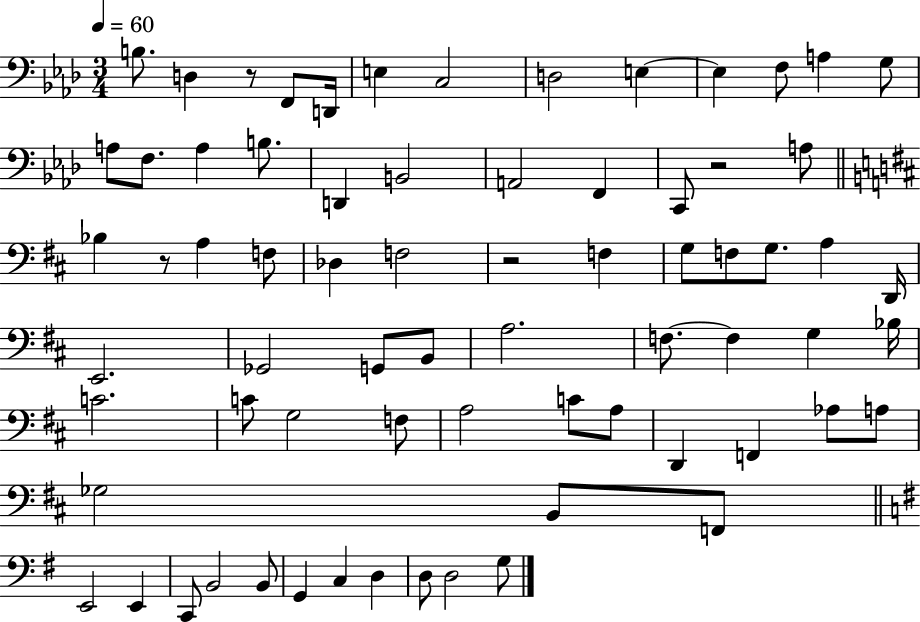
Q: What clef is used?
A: bass